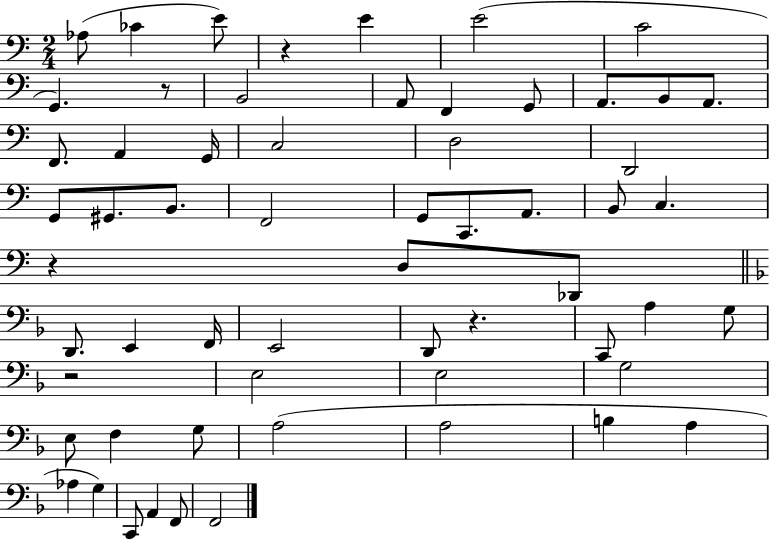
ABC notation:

X:1
T:
M:2/4
L:1/8
K:C clef=bass
(_A, _C2 E) | z2 E2 | (E4 | C4 |
G,,3) z | B,,4 | A,, F,,2 G,, | A,,3/2 B,, A,,3/2 |
F,,3/2 A,,2 G,,/2 | C,4 | D,4 | D,,4 |
G,, ^G,,3/2 B,,3/2 | F,,4 | G,, C,,3/2 A,,3/2 | B,, C,3 |
z2 D, _D,, ||
K:F clef=bass
D,,3/2 E,,2 F,,/2 | E,,4 | D,, z3 | C,, A,2 G, |
z4 | E,4 | E,4 | G,4 |
E, F,2 G, | (A,4 | A,4 | =B,2 A,2 |
_A,2 G,2) | C,, A,,2 F,, | F,,4 |]